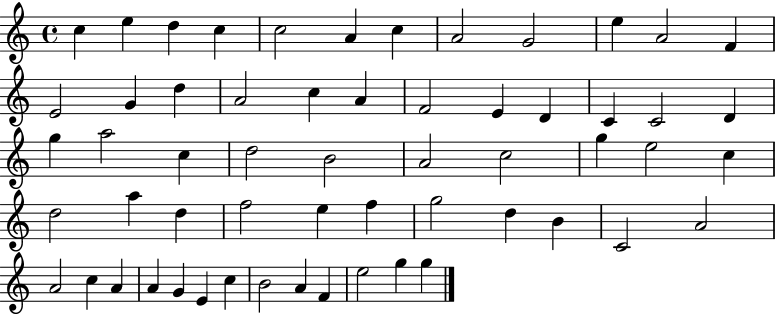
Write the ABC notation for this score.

X:1
T:
M:C
L:1/8
K:C
c2 e2 d2 c2 | c4 A2 c2 | A4 G4 | e2 A4 F2 |
E4 G2 d2 | A4 c2 A2 | F4 E2 D2 | C2 C4 D2 |
g2 a4 c2 | d4 B4 | A4 c4 | g2 e4 c2 |
d4 a2 d2 | f4 e2 f2 | g4 d2 B2 | C4 A4 |
A4 c2 A2 | A2 G2 E2 c2 | B4 A2 F2 | e4 g2 g2 |]